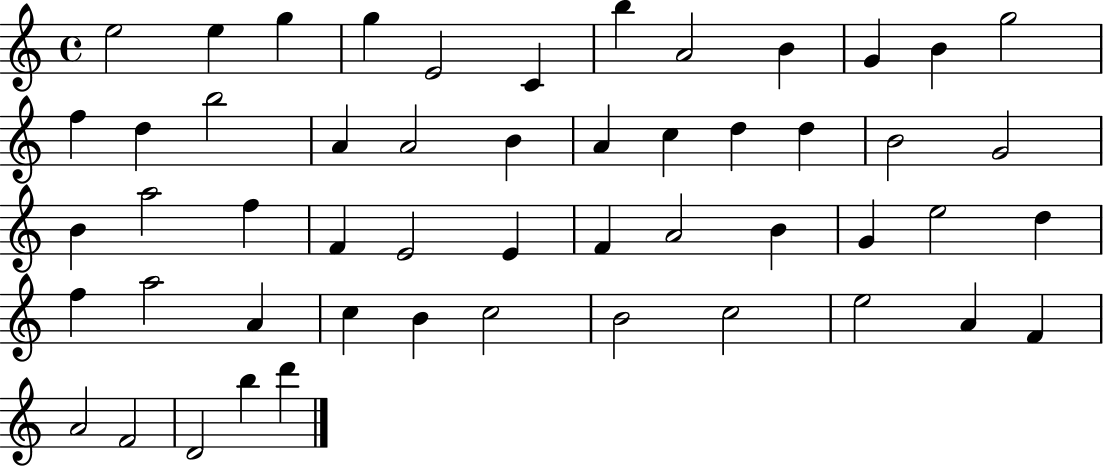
{
  \clef treble
  \time 4/4
  \defaultTimeSignature
  \key c \major
  e''2 e''4 g''4 | g''4 e'2 c'4 | b''4 a'2 b'4 | g'4 b'4 g''2 | \break f''4 d''4 b''2 | a'4 a'2 b'4 | a'4 c''4 d''4 d''4 | b'2 g'2 | \break b'4 a''2 f''4 | f'4 e'2 e'4 | f'4 a'2 b'4 | g'4 e''2 d''4 | \break f''4 a''2 a'4 | c''4 b'4 c''2 | b'2 c''2 | e''2 a'4 f'4 | \break a'2 f'2 | d'2 b''4 d'''4 | \bar "|."
}